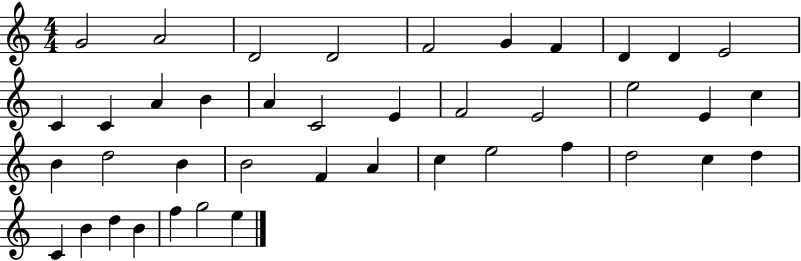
X:1
T:
M:4/4
L:1/8
K:C
G4 A4 | D4 D4 | F4 G2 F2 | D2 D2 E4 |
C2 C2 A2 B2 | A2 C4 E2 | F4 E4 | e4 E2 c2 |
B2 d4 B2 | B4 F2 A2 | c2 e4 f2 | d4 c2 d2 |
C2 B2 d2 B2 | f2 g4 e2 |]